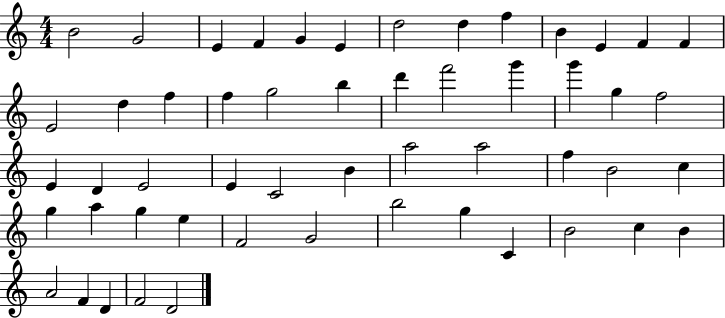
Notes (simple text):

B4/h G4/h E4/q F4/q G4/q E4/q D5/h D5/q F5/q B4/q E4/q F4/q F4/q E4/h D5/q F5/q F5/q G5/h B5/q D6/q F6/h G6/q G6/q G5/q F5/h E4/q D4/q E4/h E4/q C4/h B4/q A5/h A5/h F5/q B4/h C5/q G5/q A5/q G5/q E5/q F4/h G4/h B5/h G5/q C4/q B4/h C5/q B4/q A4/h F4/q D4/q F4/h D4/h